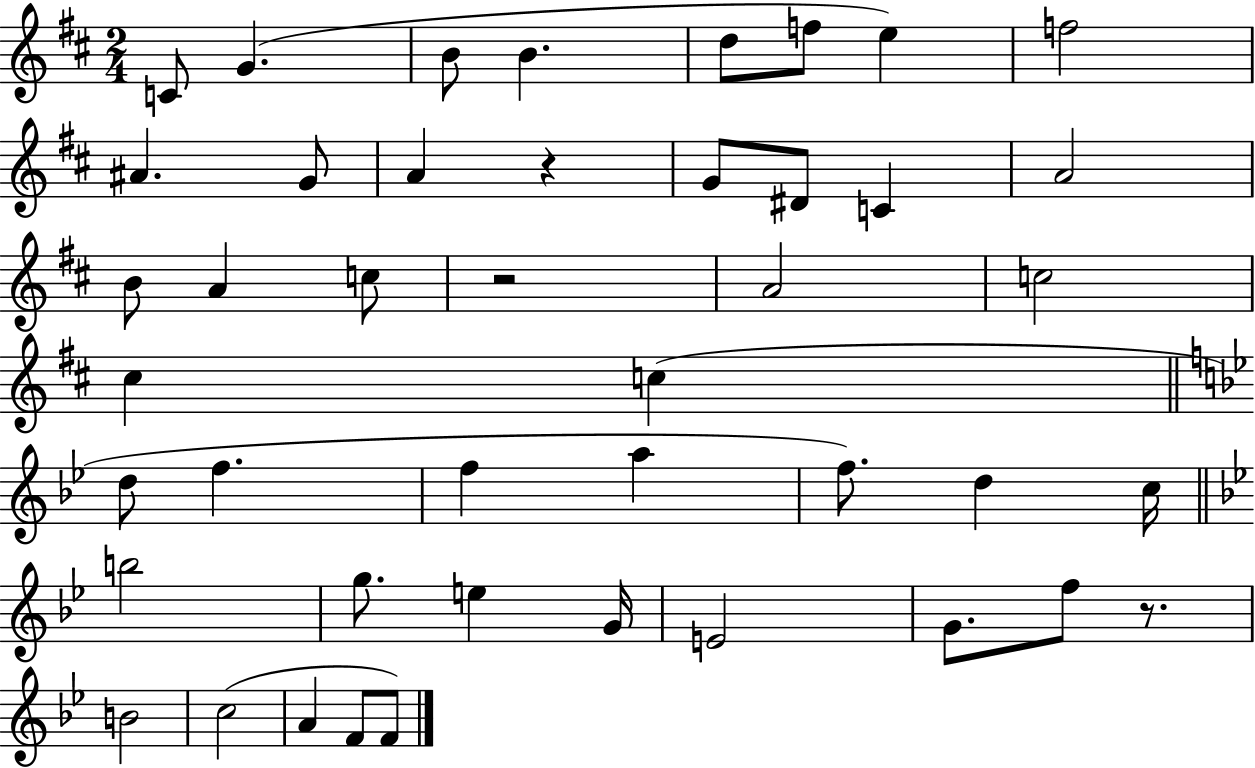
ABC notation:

X:1
T:
M:2/4
L:1/8
K:D
=C (G3 | B B3 | d =f e2) | =f4 |
^A3 G | A2 z2 | G ^D =C2 | A4 |
B A2 =c | z4 | A4 | =c4 |
c2 (=c2 ||
K:Gm
d f3 | f2 a2 | f3/2) d2 c/2 ||
K:Bb
=b4 | g3/2 =e2 G/2 | =E4 | G3/2 f z3/2 |
=B4 | (c4 | A2 F F) |]